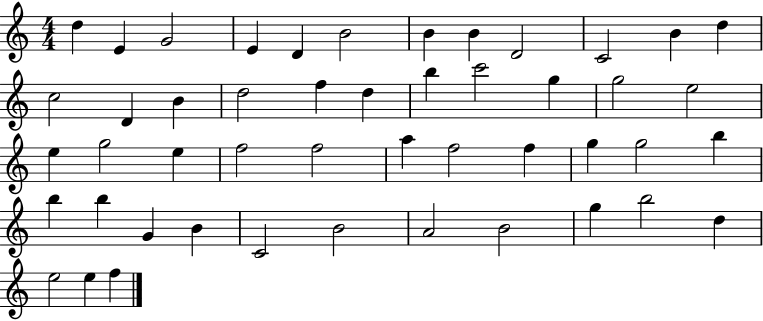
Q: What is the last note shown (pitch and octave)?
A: F5